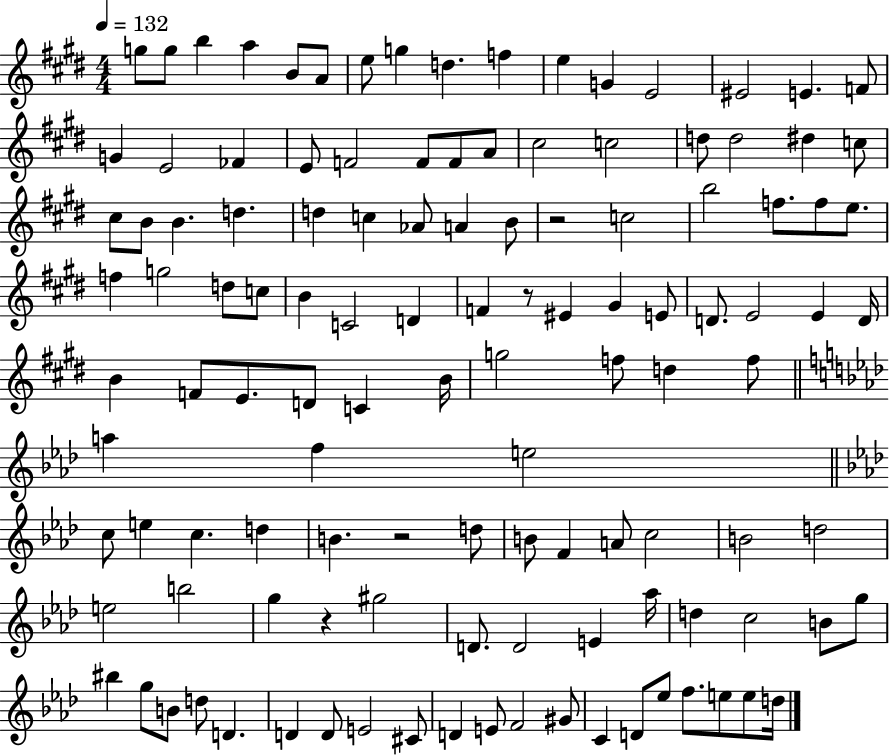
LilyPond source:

{
  \clef treble
  \numericTimeSignature
  \time 4/4
  \key e \major
  \tempo 4 = 132
  g''8 g''8 b''4 a''4 b'8 a'8 | e''8 g''4 d''4. f''4 | e''4 g'4 e'2 | eis'2 e'4. f'8 | \break g'4 e'2 fes'4 | e'8 f'2 f'8 f'8 a'8 | cis''2 c''2 | d''8 d''2 dis''4 c''8 | \break cis''8 b'8 b'4. d''4. | d''4 c''4 aes'8 a'4 b'8 | r2 c''2 | b''2 f''8. f''8 e''8. | \break f''4 g''2 d''8 c''8 | b'4 c'2 d'4 | f'4 r8 eis'4 gis'4 e'8 | d'8. e'2 e'4 d'16 | \break b'4 f'8 e'8. d'8 c'4 b'16 | g''2 f''8 d''4 f''8 | \bar "||" \break \key f \minor a''4 f''4 e''2 | \bar "||" \break \key aes \major c''8 e''4 c''4. d''4 | b'4. r2 d''8 | b'8 f'4 a'8 c''2 | b'2 d''2 | \break e''2 b''2 | g''4 r4 gis''2 | d'8. d'2 e'4 aes''16 | d''4 c''2 b'8 g''8 | \break bis''4 g''8 b'8 d''8 d'4. | d'4 d'8 e'2 cis'8 | d'4 e'8 f'2 gis'8 | c'4 d'8 ees''8 f''8. e''8 e''8 d''16 | \break \bar "|."
}